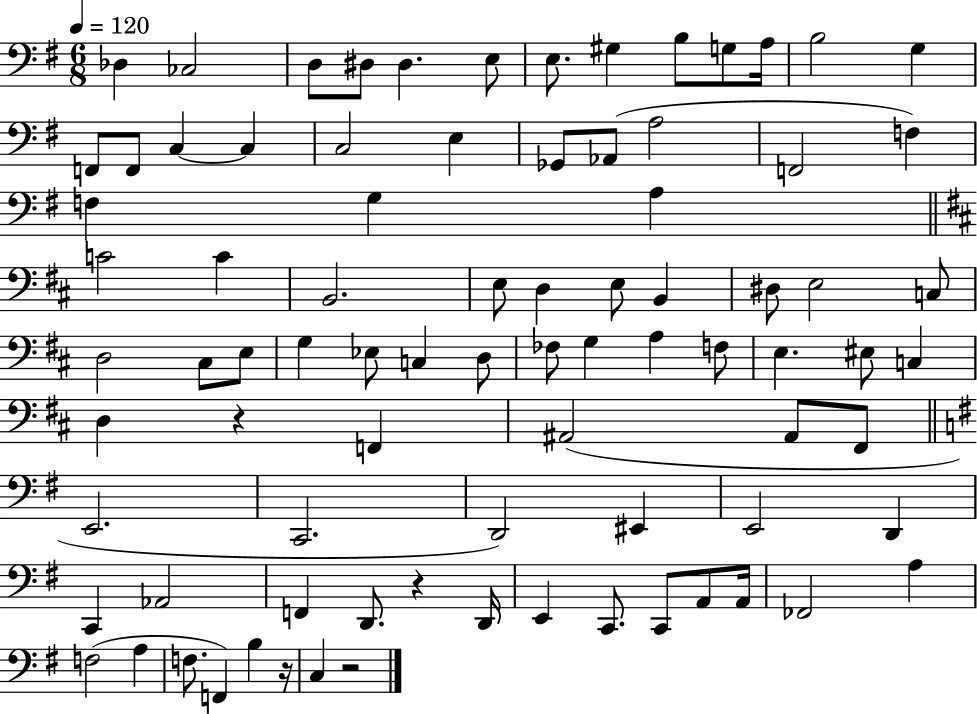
X:1
T:
M:6/8
L:1/8
Q:1/4=120
K:G clef=bass
_D,2 _C,4 | D, ^D, ^D,3 E, | E,3/2 ^G,2 B, =G, A,/2 | B,4 G,2 |
=F,, =F,, C,2- C,2 | C,4 E,2 | _G,, (_A,, =A,4 | =F,,4 =F,2) |
=F,2 G,2 A,2 ||
K:D clef=bass
=C4 =C2 | B,,6 | E, D,2 E, B,,2 | ^D, E,4 =C, |
D,4 C, E, | G,2 _E, =C,2 D, | _F, G,2 A,2 =F, | E,3 ^E, =C,2 |
D,2 z2 =F,,2 | (^A,,4 ^A,, F,, ||
K:G clef=bass
E,,6 | C,,6 | D,,4) ^E,,2 | E,,4 D,,2 |
C,,2 _A,,4 | =F,,2 D,,3/2 z2 D,,/2 | E,,2 C,,3/2 C,, A,, A,,/2 | _F,,4 A,2 |
(=F,4 A,2 | =F,3/2 =F,,2) B,2 z/2 | C,2 z4 |]